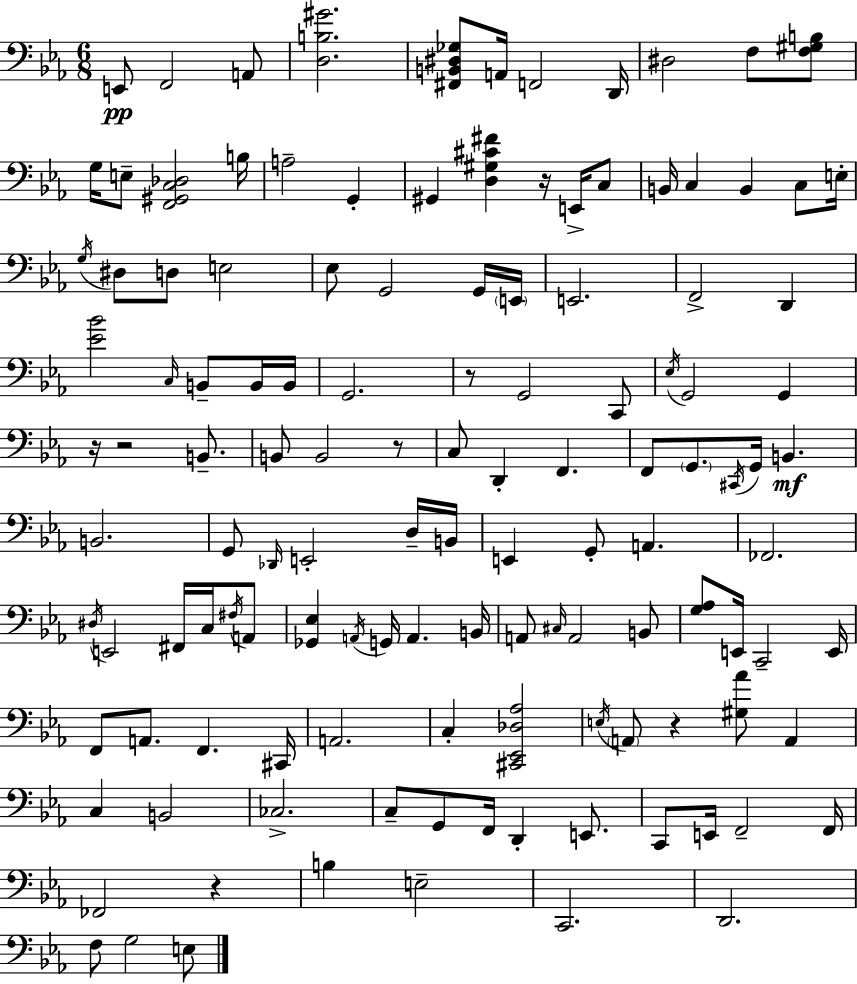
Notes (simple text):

E2/e F2/h A2/e [D3,B3,G#4]/h. [F#2,B2,D#3,Gb3]/e A2/s F2/h D2/s D#3/h F3/e [F3,G#3,B3]/e G3/s E3/e [F2,G#2,C3,Db3]/h B3/s A3/h G2/q G#2/q [D3,G#3,C#4,F#4]/q R/s E2/s C3/e B2/s C3/q B2/q C3/e E3/s {G3/s} D#3/e D3/e E3/h Eb3/e G2/h G2/s E2/s E2/h. F2/h D2/q [Eb4,Bb4]/h {C3/s} B2/e B2/s B2/s G2/h. R/e G2/h C2/e {Eb3/s} G2/h G2/q R/s R/h B2/e. B2/e B2/h R/e C3/e D2/q F2/q. F2/e G2/e. {C#2/s} G2/s B2/q. B2/h. G2/e {Db2/s} E2/h D3/s B2/s E2/q G2/e A2/q. Fb2/h. {D#3/s} E2/h F#2/s C3/s {F#3/s} A2/e [Gb2,Eb3]/q {A2/s} G2/s A2/q. B2/s A2/e {C#3/s} A2/h B2/e [G3,Ab3]/e E2/s C2/h E2/s F2/e A2/e. F2/q. C#2/s A2/h. C3/q [C#2,Eb2,Db3,Ab3]/h {E3/s} A2/e R/q [G#3,Ab4]/e A2/q C3/q B2/h Cb3/h. C3/e G2/e F2/s D2/q E2/e. C2/e E2/s F2/h F2/s Fb2/h R/q B3/q E3/h C2/h. D2/h. F3/e G3/h E3/e